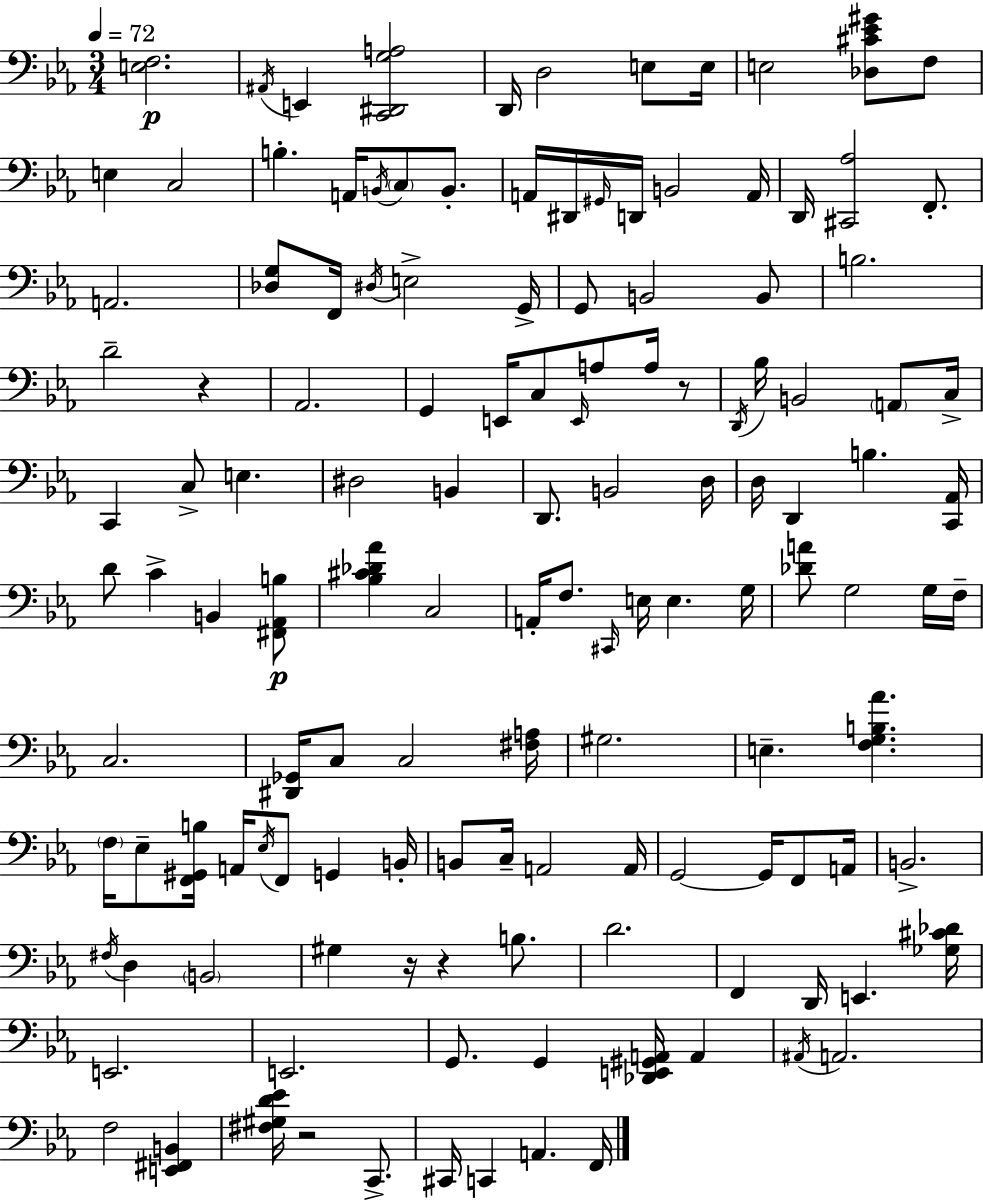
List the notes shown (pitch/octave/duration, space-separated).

[E3,F3]/h. {A#2/s} E2/q [C2,D#2,G3,A3]/h D2/s D3/h E3/e E3/s E3/h [Db3,C#4,Eb4,G#4]/e F3/e E3/q C3/h B3/q. A2/s {B2/s} C3/e B2/e. A2/s D#2/s {G#2/s} D2/s B2/h A2/s D2/s [C#2,Ab3]/h F2/e. A2/h. [Db3,G3]/e F2/s {D#3/s} E3/h G2/s G2/e B2/h B2/e B3/h. D4/h R/q Ab2/h. G2/q E2/s C3/e {E2/s} A3/e A3/s R/e {D2/s} Bb3/s B2/h A2/e C3/s C2/q C3/e E3/q. D#3/h B2/q D2/e. B2/h D3/s D3/s D2/q B3/q. [C2,Ab2]/s D4/e C4/q B2/q [F#2,Ab2,B3]/e [Bb3,C#4,Db4,Ab4]/q C3/h A2/s F3/e. {C#2/s} E3/s E3/q. G3/s [Db4,A4]/e G3/h G3/s F3/s C3/h. [D#2,Gb2]/s C3/e C3/h [F#3,A3]/s G#3/h. E3/q. [F3,G3,B3,Ab4]/q. F3/s Eb3/e [F2,G#2,B3]/s A2/s {Eb3/s} F2/e G2/q B2/s B2/e C3/s A2/h A2/s G2/h G2/s F2/e A2/s B2/h. {F#3/s} D3/q B2/h G#3/q R/s R/q B3/e. D4/h. F2/q D2/s E2/q. [Gb3,C#4,Db4]/s E2/h. E2/h. G2/e. G2/q [Db2,E2,G#2,A2]/s A2/q {A#2/s} A2/h. F3/h [E2,F#2,B2]/q [F#3,G#3,D4,Eb4]/s R/h C2/e. C#2/s C2/q A2/q. F2/s